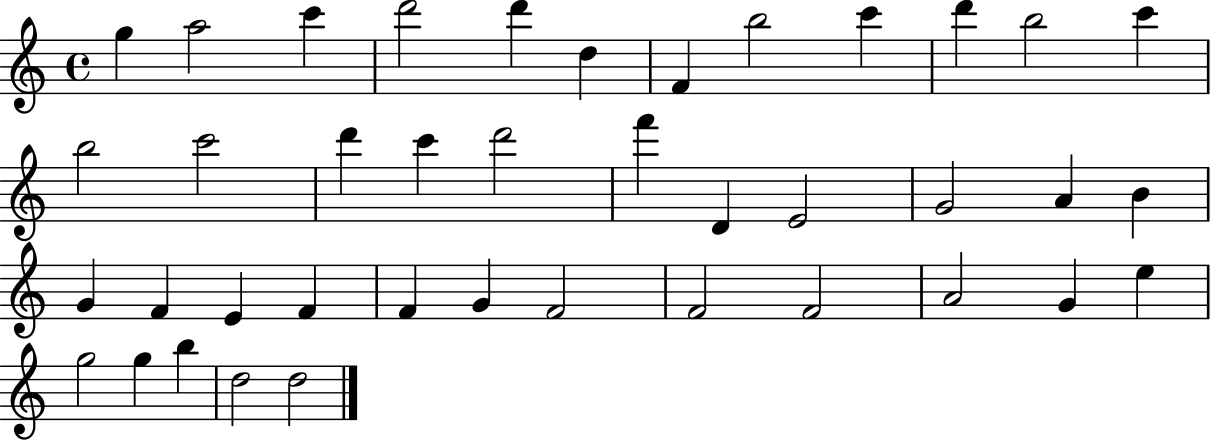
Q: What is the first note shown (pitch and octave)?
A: G5